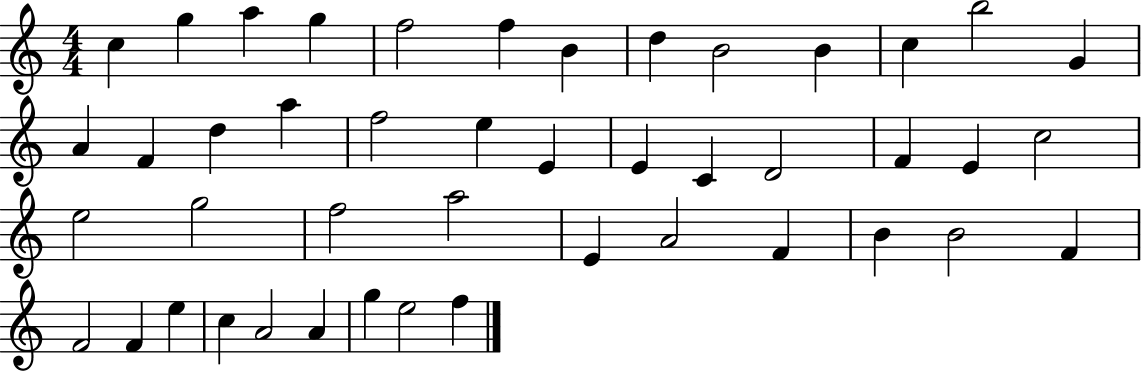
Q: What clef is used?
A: treble